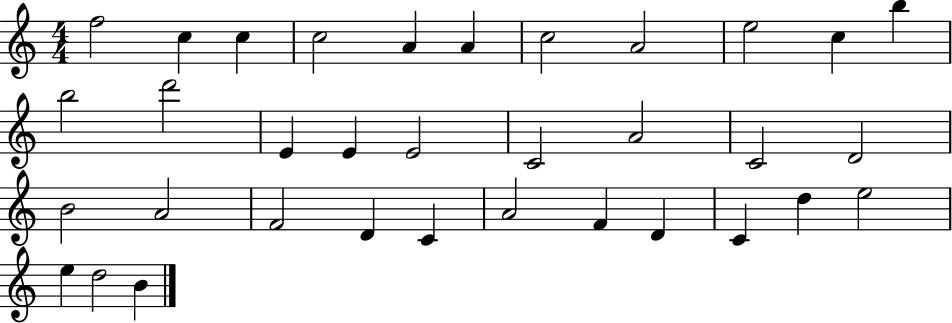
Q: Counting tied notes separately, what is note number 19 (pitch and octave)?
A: C4